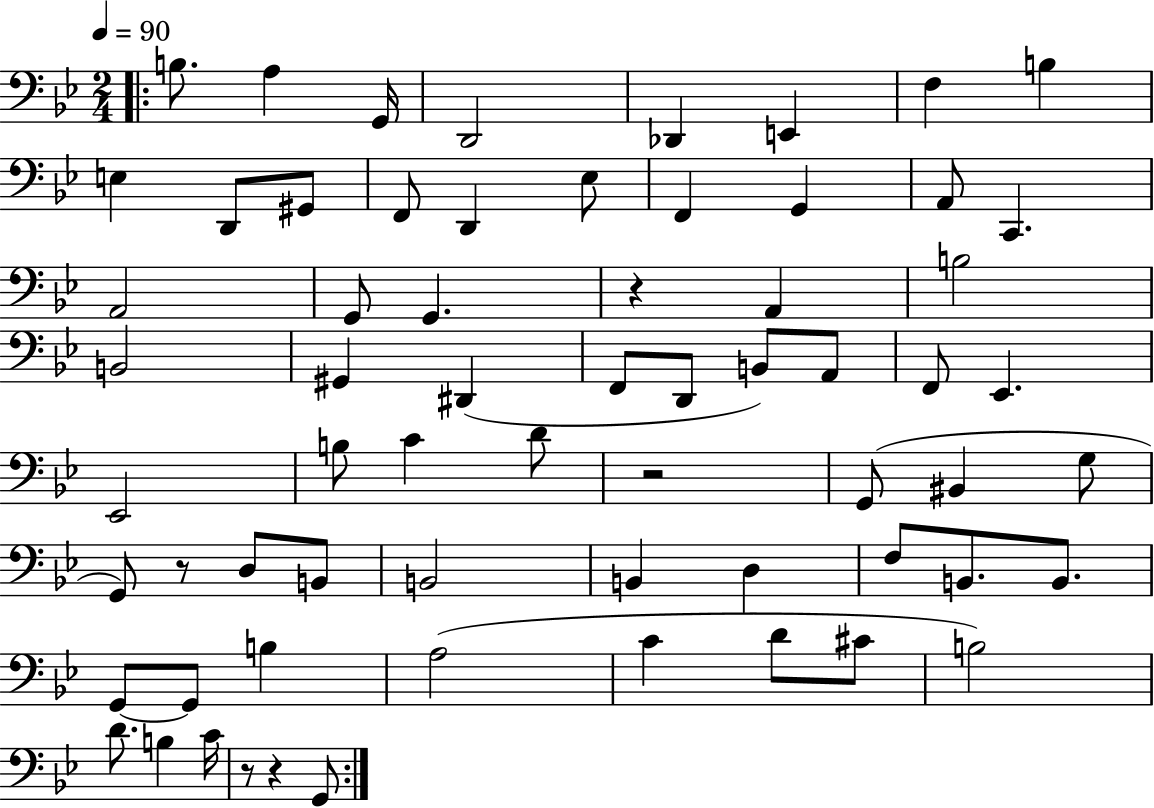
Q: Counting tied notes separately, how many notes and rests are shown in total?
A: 65